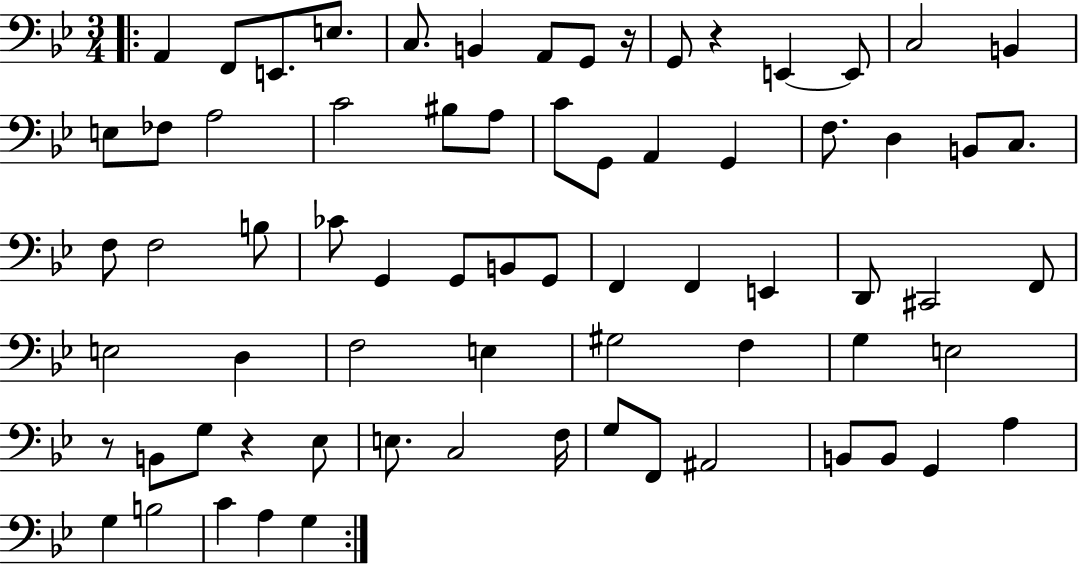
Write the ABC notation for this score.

X:1
T:
M:3/4
L:1/8
K:Bb clef=bass
|: A,,2 F,, =E,,3/2 =E,3/2 | C,3/2 =B,,2 A,, G,, z/2 | G,, z2 =E,,2- =E,, | C,4 =B,,2 |
=E, _F, A,4 | C4 ^B, A, | C G,, A,,2 G,,2 | F,3/2 D,2 =B,, C,3/2 |
F, F,4 =B, | _C G,,2 G,, =B,, G,, | F,,2 F,,2 =E,,2 | D,, ^C,,4 F,, |
=E,4 D,2 | F,4 =E,2 | ^G,4 F,2 | G,2 =E,4 |
z =B,, G, z2 E, | =E,3/2 C,4 F,/2 | G, F,, ^A,,4 | =B,, =B,, G,,2 A,2 |
G,2 =B,4 | C2 A,2 G,2 :|